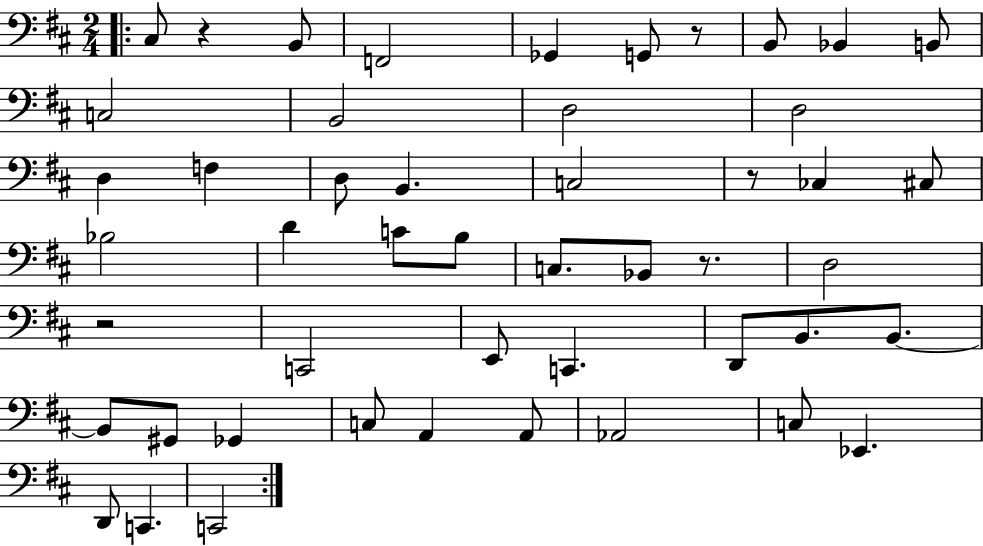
C#3/e R/q B2/e F2/h Gb2/q G2/e R/e B2/e Bb2/q B2/e C3/h B2/h D3/h D3/h D3/q F3/q D3/e B2/q. C3/h R/e Cb3/q C#3/e Bb3/h D4/q C4/e B3/e C3/e. Bb2/e R/e. D3/h R/h C2/h E2/e C2/q. D2/e B2/e. B2/e. B2/e G#2/e Gb2/q C3/e A2/q A2/e Ab2/h C3/e Eb2/q. D2/e C2/q. C2/h